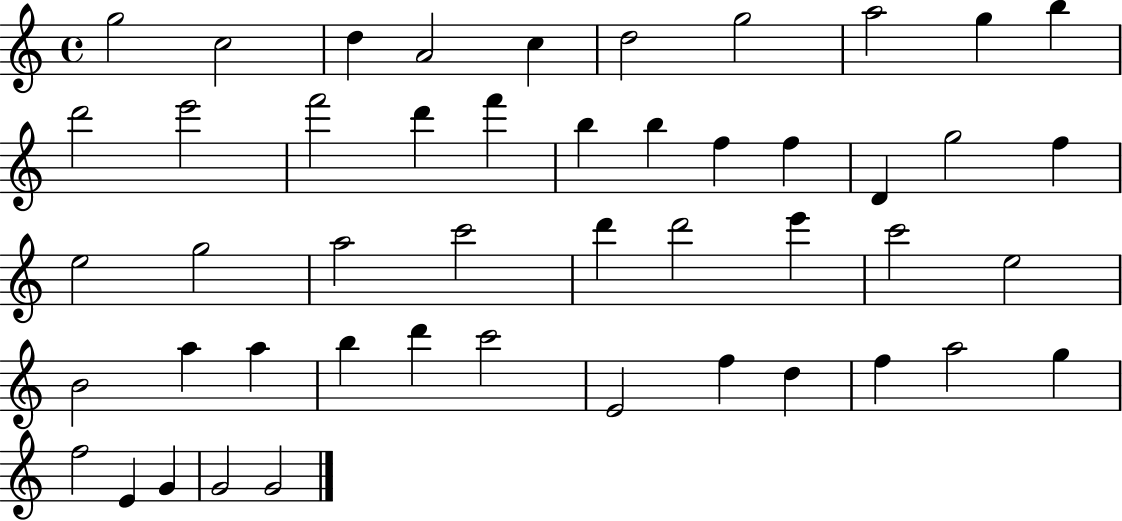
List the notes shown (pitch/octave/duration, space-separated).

G5/h C5/h D5/q A4/h C5/q D5/h G5/h A5/h G5/q B5/q D6/h E6/h F6/h D6/q F6/q B5/q B5/q F5/q F5/q D4/q G5/h F5/q E5/h G5/h A5/h C6/h D6/q D6/h E6/q C6/h E5/h B4/h A5/q A5/q B5/q D6/q C6/h E4/h F5/q D5/q F5/q A5/h G5/q F5/h E4/q G4/q G4/h G4/h